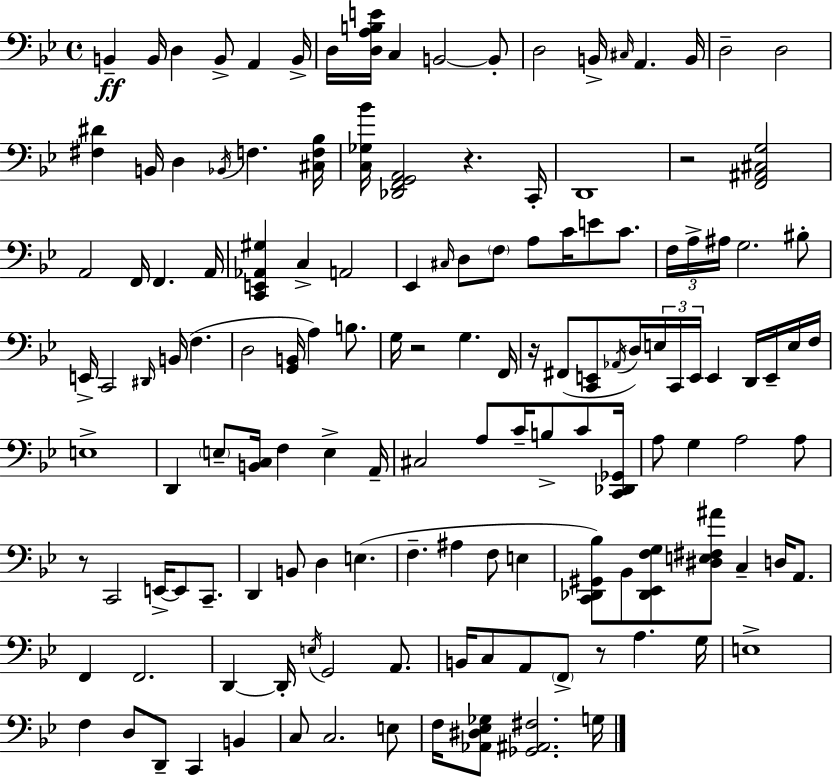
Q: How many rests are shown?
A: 6